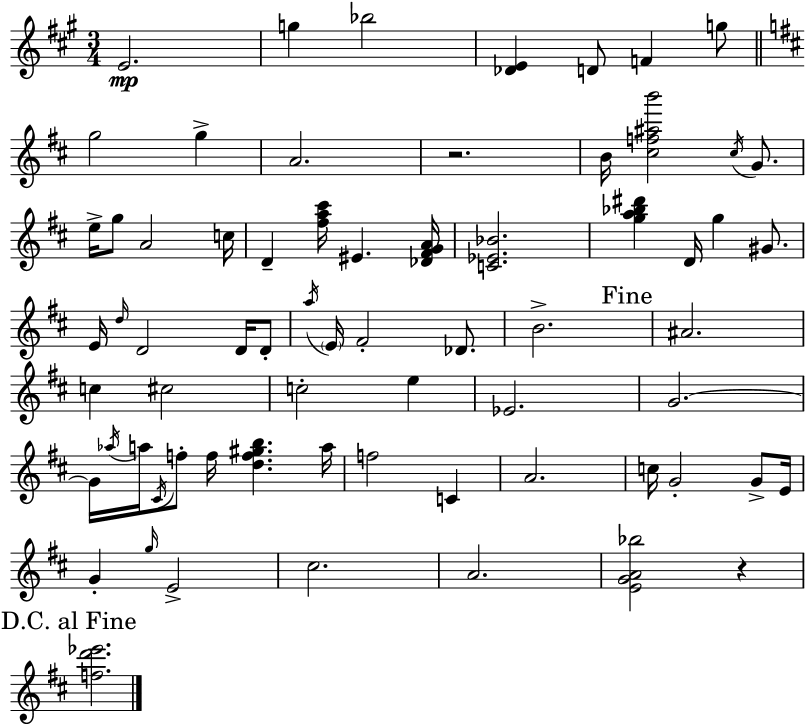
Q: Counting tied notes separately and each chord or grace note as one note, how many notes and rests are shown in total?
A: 68